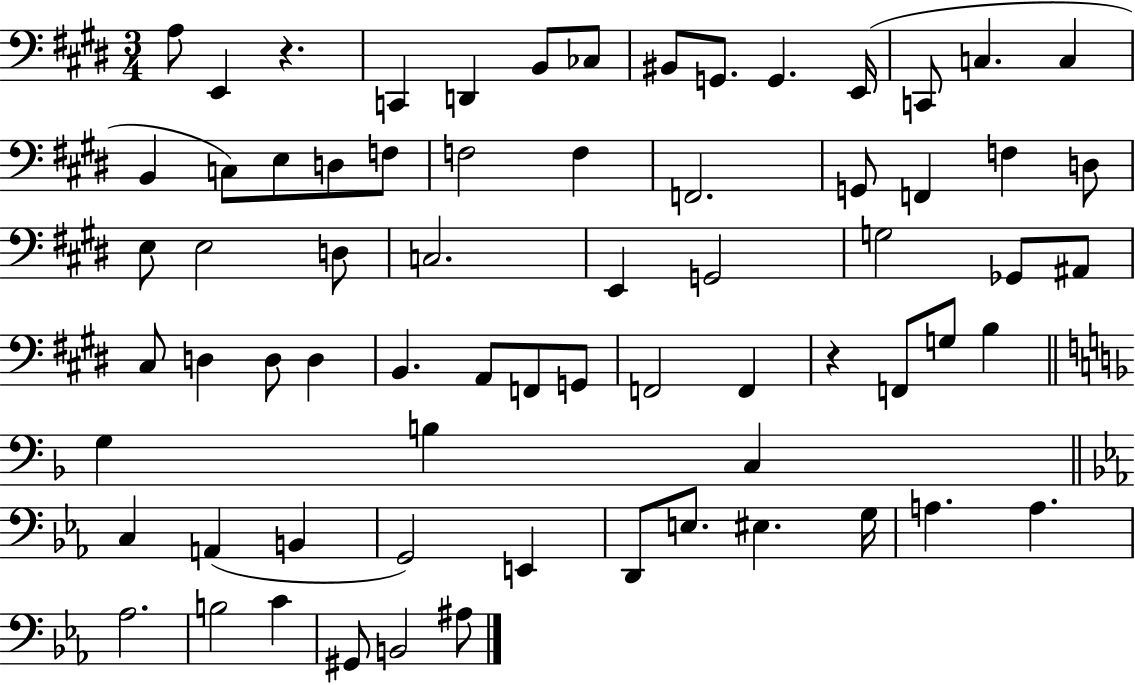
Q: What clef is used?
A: bass